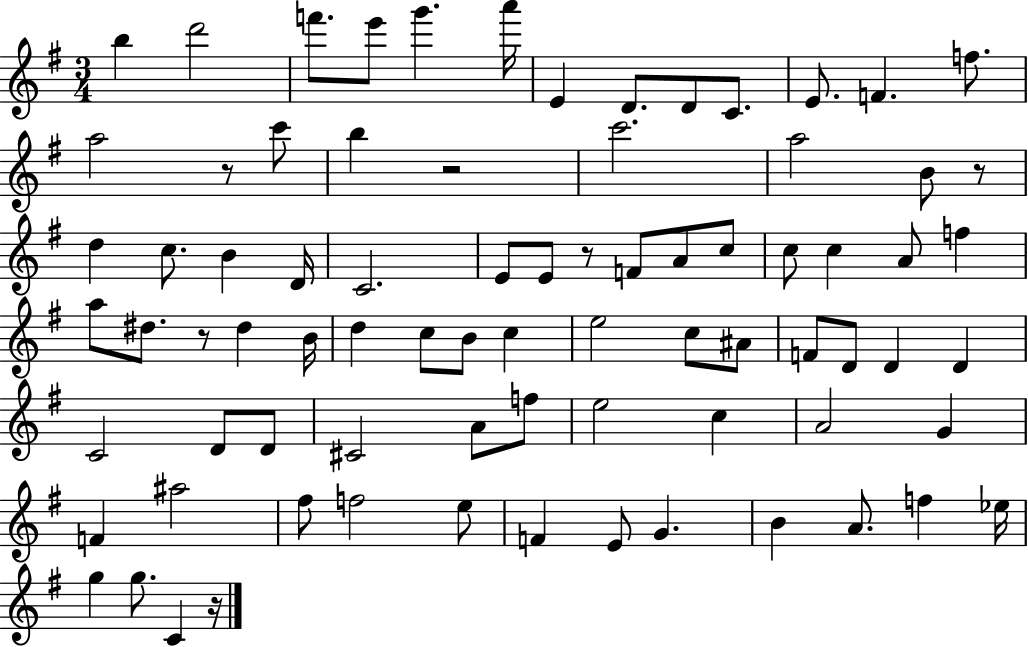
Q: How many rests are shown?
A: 6